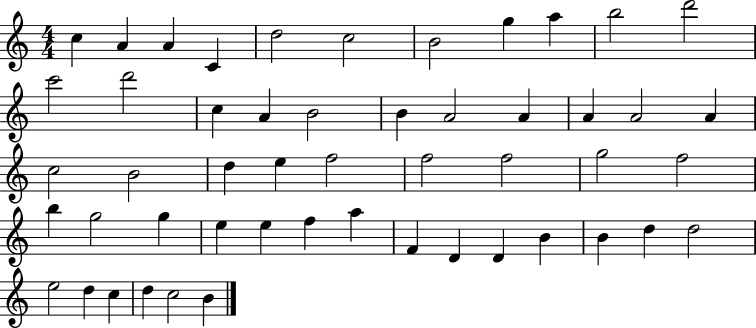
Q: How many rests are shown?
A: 0